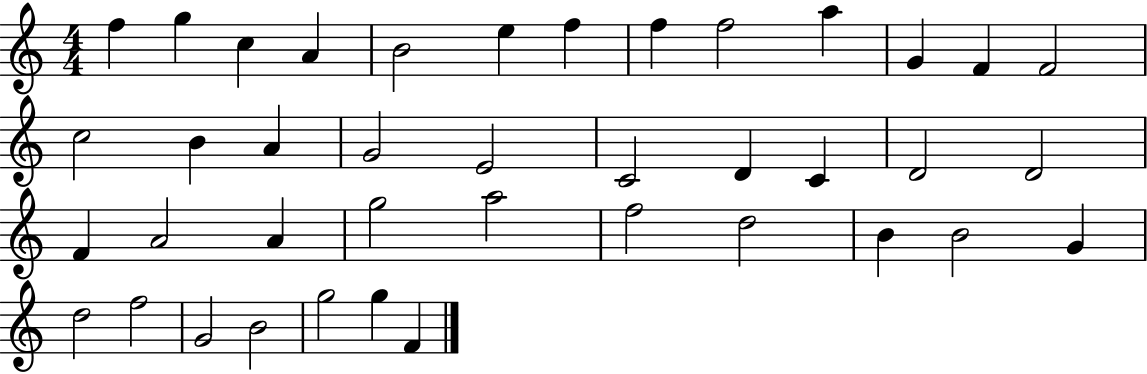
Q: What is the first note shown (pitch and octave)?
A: F5